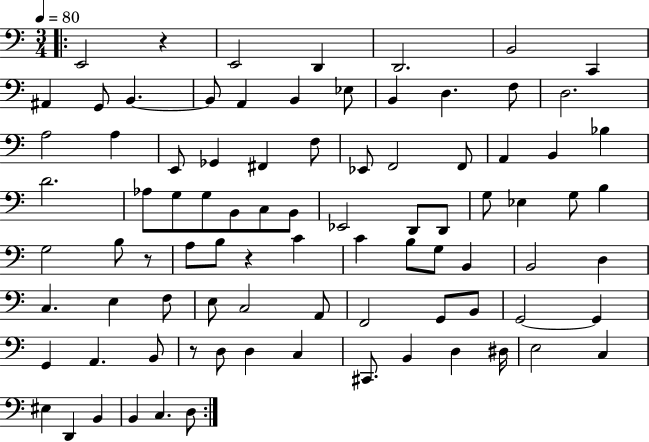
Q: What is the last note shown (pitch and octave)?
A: D3